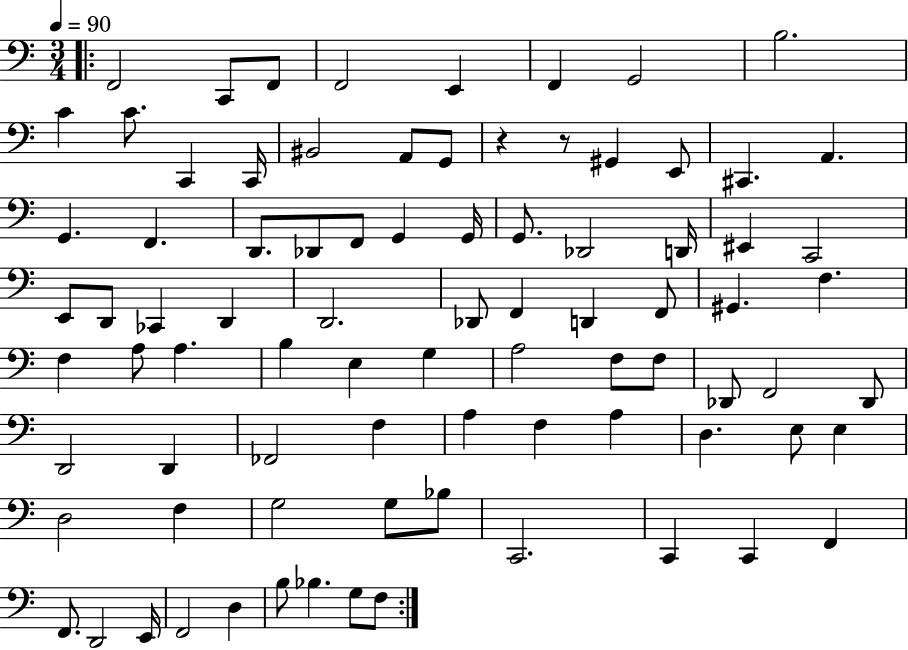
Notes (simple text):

F2/h C2/e F2/e F2/h E2/q F2/q G2/h B3/h. C4/q C4/e. C2/q C2/s B#2/h A2/e G2/e R/q R/e G#2/q E2/e C#2/q. A2/q. G2/q. F2/q. D2/e. Db2/e F2/e G2/q G2/s G2/e. Db2/h D2/s E#2/q C2/h E2/e D2/e Cb2/q D2/q D2/h. Db2/e F2/q D2/q F2/e G#2/q. F3/q. F3/q A3/e A3/q. B3/q E3/q G3/q A3/h F3/e F3/e Db2/e F2/h Db2/e D2/h D2/q Fb2/h F3/q A3/q F3/q A3/q D3/q. E3/e E3/q D3/h F3/q G3/h G3/e Bb3/e C2/h. C2/q C2/q F2/q F2/e. D2/h E2/s F2/h D3/q B3/e Bb3/q. G3/e F3/e